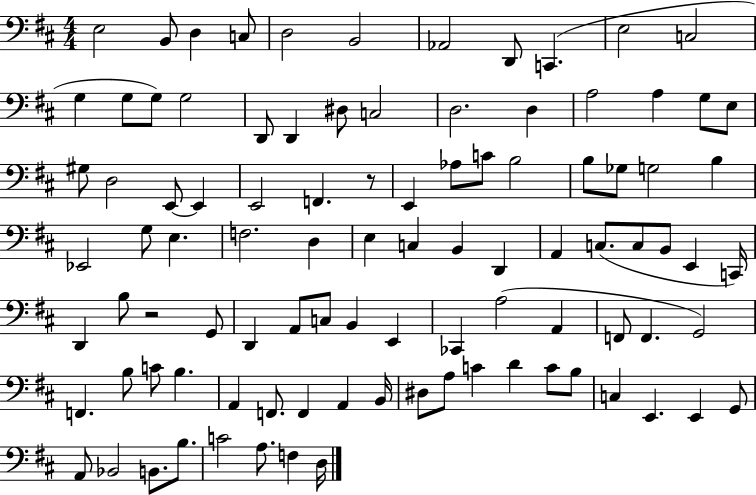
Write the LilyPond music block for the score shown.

{
  \clef bass
  \numericTimeSignature
  \time 4/4
  \key d \major
  e2 b,8 d4 c8 | d2 b,2 | aes,2 d,8 c,4.( | e2 c2 | \break g4 g8 g8) g2 | d,8 d,4 dis8 c2 | d2. d4 | a2 a4 g8 e8 | \break gis8 d2 e,8~ e,4 | e,2 f,4. r8 | e,4 aes8 c'8 b2 | b8 ges8 g2 b4 | \break ees,2 g8 e4. | f2. d4 | e4 c4 b,4 d,4 | a,4 c8.( c8 b,8 e,4 c,16) | \break d,4 b8 r2 g,8 | d,4 a,8 c8 b,4 e,4 | ces,4 a2( a,4 | f,8 f,4. g,2) | \break f,4. b8 c'8 b4. | a,4 f,8. f,4 a,4 b,16 | dis8 a8 c'4 d'4 c'8 b8 | c4 e,4. e,4 g,8 | \break a,8 bes,2 b,8. b8. | c'2 a8. f4 d16 | \bar "|."
}